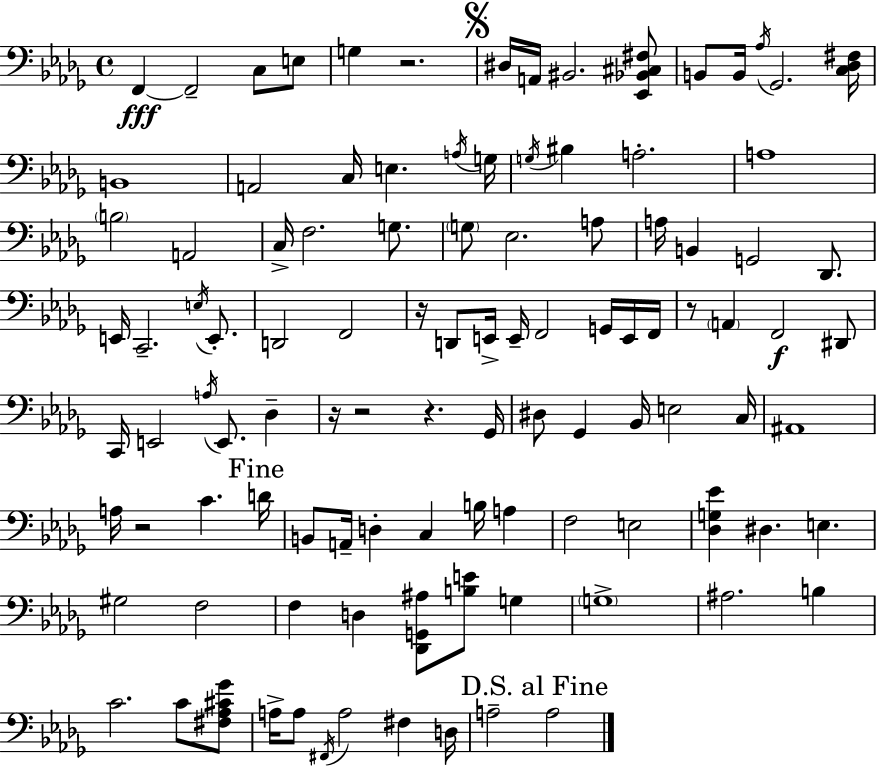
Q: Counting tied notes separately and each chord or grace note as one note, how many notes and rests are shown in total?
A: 106